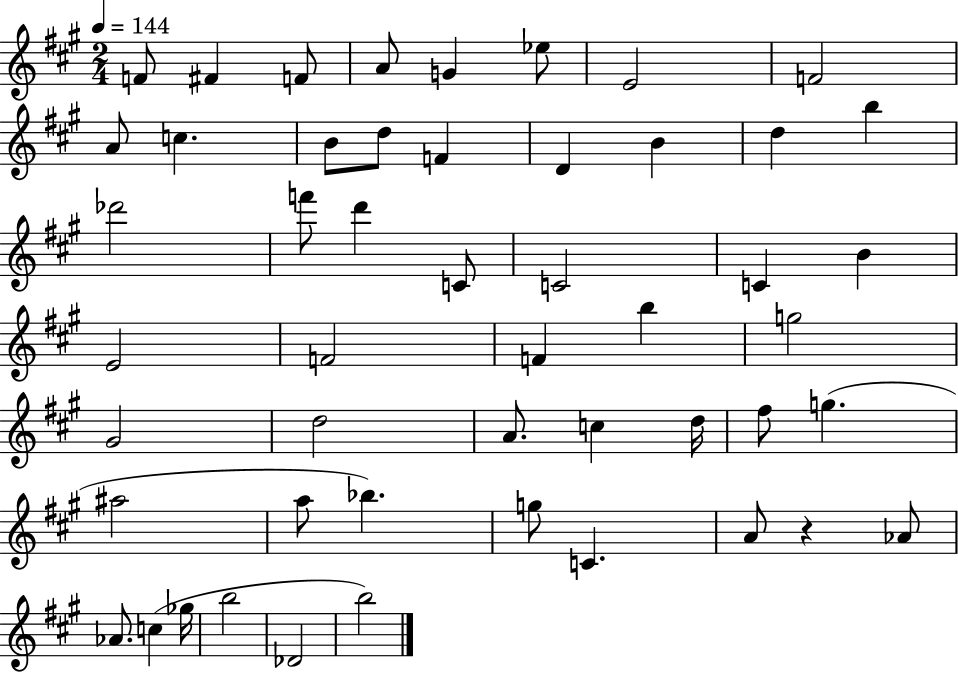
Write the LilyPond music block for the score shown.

{
  \clef treble
  \numericTimeSignature
  \time 2/4
  \key a \major
  \tempo 4 = 144
  f'8 fis'4 f'8 | a'8 g'4 ees''8 | e'2 | f'2 | \break a'8 c''4. | b'8 d''8 f'4 | d'4 b'4 | d''4 b''4 | \break des'''2 | f'''8 d'''4 c'8 | c'2 | c'4 b'4 | \break e'2 | f'2 | f'4 b''4 | g''2 | \break gis'2 | d''2 | a'8. c''4 d''16 | fis''8 g''4.( | \break ais''2 | a''8 bes''4.) | g''8 c'4. | a'8 r4 aes'8 | \break aes'8. c''4( ges''16 | b''2 | des'2 | b''2) | \break \bar "|."
}